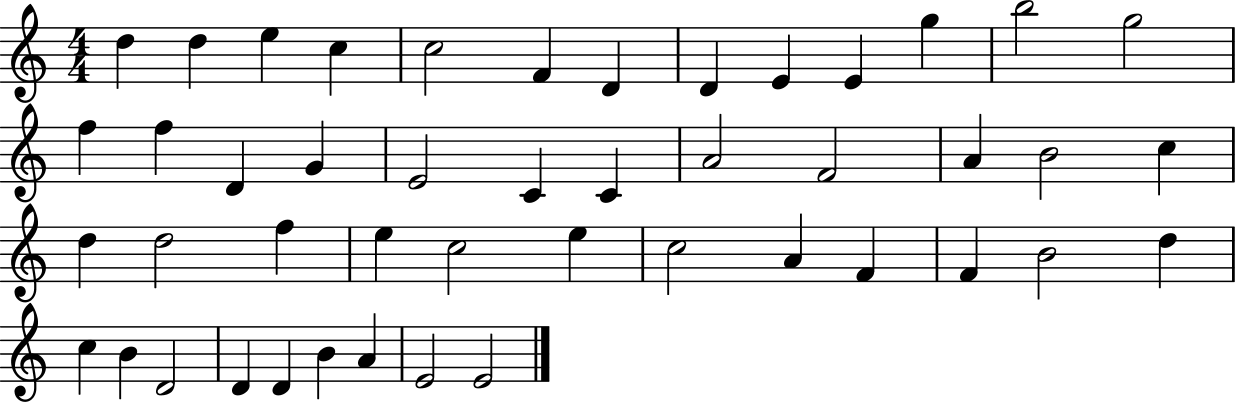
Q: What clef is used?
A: treble